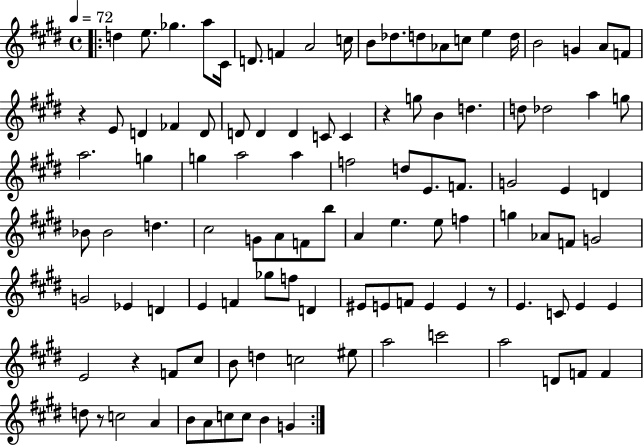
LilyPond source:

{
  \clef treble
  \time 4/4
  \defaultTimeSignature
  \key e \major
  \tempo 4 = 72
  \repeat volta 2 { \bar ".|:" d''4 e''8. ges''4. a''8 cis'16 | d'8. f'4 a'2 c''16 | b'8 des''8. d''8 aes'8 c''8 e''4 d''16 | b'2 g'4 a'8 f'8 | \break r4 e'8 d'4 fes'4 d'8 | d'8 d'4 d'4 c'8 c'4 | r4 g''8 b'4 d''4. | d''8 des''2 a''4 g''8 | \break a''2. g''4 | g''4 a''2 a''4 | f''2 d''8 e'8. f'8. | g'2 e'4 d'4 | \break bes'8 bes'2 d''4. | cis''2 g'8 a'8 f'8 b''8 | a'4 e''4. e''8 f''4 | g''4 aes'8 f'8 g'2 | \break g'2 ees'4 d'4 | e'4 f'4 ges''8 f''8 d'4 | eis'8 e'8 f'8 e'4 e'4 r8 | e'4. c'8 e'4 e'4 | \break e'2 r4 f'8 cis''8 | b'8 d''4 c''2 eis''8 | a''2 c'''2 | a''2 d'8 f'8 f'4 | \break d''8 r8 c''2 a'4 | b'8 a'8 c''8 c''8 b'4 g'4 | }
}